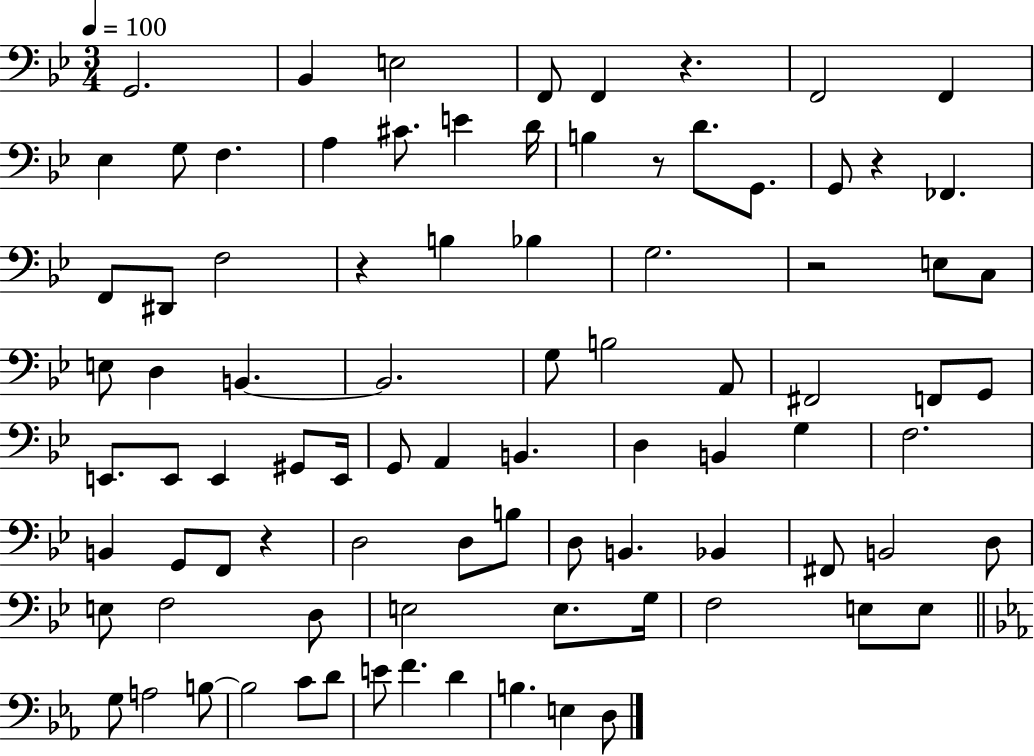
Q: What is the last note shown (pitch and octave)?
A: D3